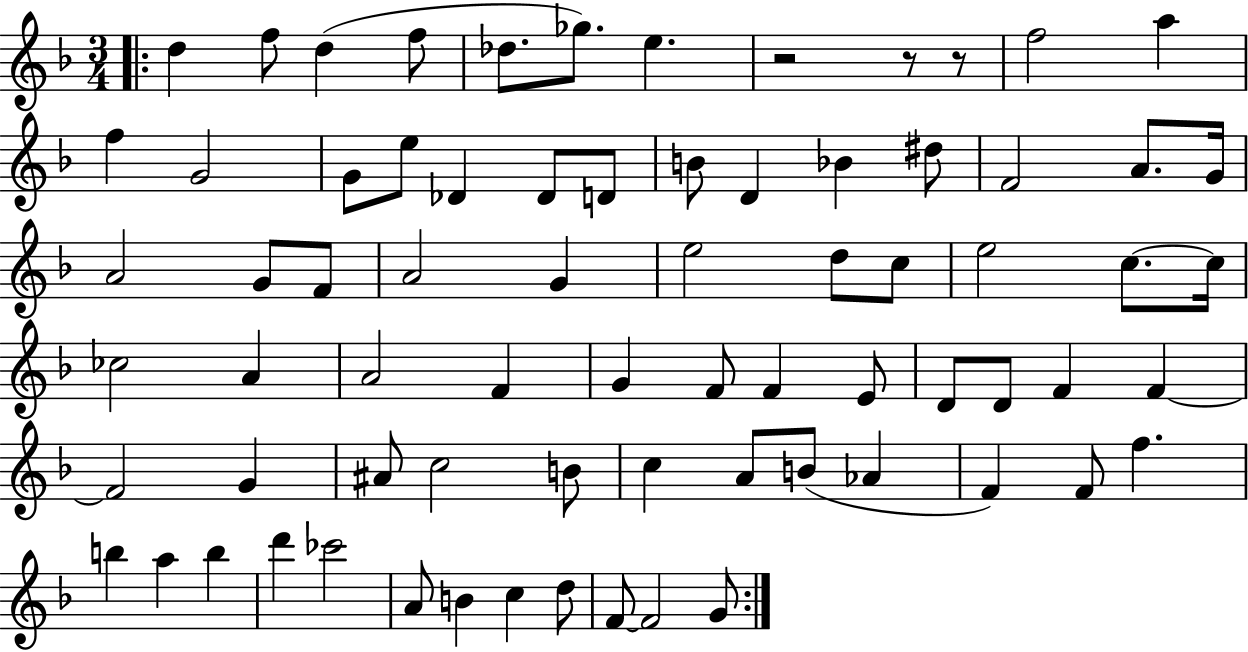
D5/q F5/e D5/q F5/e Db5/e. Gb5/e. E5/q. R/h R/e R/e F5/h A5/q F5/q G4/h G4/e E5/e Db4/q Db4/e D4/e B4/e D4/q Bb4/q D#5/e F4/h A4/e. G4/s A4/h G4/e F4/e A4/h G4/q E5/h D5/e C5/e E5/h C5/e. C5/s Cb5/h A4/q A4/h F4/q G4/q F4/e F4/q E4/e D4/e D4/e F4/q F4/q F4/h G4/q A#4/e C5/h B4/e C5/q A4/e B4/e Ab4/q F4/q F4/e F5/q. B5/q A5/q B5/q D6/q Cb6/h A4/e B4/q C5/q D5/e F4/e F4/h G4/e